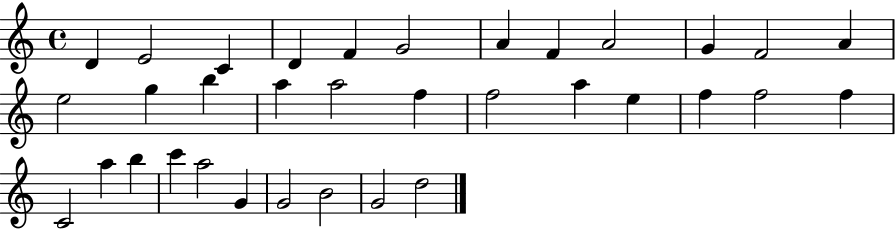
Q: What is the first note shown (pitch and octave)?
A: D4